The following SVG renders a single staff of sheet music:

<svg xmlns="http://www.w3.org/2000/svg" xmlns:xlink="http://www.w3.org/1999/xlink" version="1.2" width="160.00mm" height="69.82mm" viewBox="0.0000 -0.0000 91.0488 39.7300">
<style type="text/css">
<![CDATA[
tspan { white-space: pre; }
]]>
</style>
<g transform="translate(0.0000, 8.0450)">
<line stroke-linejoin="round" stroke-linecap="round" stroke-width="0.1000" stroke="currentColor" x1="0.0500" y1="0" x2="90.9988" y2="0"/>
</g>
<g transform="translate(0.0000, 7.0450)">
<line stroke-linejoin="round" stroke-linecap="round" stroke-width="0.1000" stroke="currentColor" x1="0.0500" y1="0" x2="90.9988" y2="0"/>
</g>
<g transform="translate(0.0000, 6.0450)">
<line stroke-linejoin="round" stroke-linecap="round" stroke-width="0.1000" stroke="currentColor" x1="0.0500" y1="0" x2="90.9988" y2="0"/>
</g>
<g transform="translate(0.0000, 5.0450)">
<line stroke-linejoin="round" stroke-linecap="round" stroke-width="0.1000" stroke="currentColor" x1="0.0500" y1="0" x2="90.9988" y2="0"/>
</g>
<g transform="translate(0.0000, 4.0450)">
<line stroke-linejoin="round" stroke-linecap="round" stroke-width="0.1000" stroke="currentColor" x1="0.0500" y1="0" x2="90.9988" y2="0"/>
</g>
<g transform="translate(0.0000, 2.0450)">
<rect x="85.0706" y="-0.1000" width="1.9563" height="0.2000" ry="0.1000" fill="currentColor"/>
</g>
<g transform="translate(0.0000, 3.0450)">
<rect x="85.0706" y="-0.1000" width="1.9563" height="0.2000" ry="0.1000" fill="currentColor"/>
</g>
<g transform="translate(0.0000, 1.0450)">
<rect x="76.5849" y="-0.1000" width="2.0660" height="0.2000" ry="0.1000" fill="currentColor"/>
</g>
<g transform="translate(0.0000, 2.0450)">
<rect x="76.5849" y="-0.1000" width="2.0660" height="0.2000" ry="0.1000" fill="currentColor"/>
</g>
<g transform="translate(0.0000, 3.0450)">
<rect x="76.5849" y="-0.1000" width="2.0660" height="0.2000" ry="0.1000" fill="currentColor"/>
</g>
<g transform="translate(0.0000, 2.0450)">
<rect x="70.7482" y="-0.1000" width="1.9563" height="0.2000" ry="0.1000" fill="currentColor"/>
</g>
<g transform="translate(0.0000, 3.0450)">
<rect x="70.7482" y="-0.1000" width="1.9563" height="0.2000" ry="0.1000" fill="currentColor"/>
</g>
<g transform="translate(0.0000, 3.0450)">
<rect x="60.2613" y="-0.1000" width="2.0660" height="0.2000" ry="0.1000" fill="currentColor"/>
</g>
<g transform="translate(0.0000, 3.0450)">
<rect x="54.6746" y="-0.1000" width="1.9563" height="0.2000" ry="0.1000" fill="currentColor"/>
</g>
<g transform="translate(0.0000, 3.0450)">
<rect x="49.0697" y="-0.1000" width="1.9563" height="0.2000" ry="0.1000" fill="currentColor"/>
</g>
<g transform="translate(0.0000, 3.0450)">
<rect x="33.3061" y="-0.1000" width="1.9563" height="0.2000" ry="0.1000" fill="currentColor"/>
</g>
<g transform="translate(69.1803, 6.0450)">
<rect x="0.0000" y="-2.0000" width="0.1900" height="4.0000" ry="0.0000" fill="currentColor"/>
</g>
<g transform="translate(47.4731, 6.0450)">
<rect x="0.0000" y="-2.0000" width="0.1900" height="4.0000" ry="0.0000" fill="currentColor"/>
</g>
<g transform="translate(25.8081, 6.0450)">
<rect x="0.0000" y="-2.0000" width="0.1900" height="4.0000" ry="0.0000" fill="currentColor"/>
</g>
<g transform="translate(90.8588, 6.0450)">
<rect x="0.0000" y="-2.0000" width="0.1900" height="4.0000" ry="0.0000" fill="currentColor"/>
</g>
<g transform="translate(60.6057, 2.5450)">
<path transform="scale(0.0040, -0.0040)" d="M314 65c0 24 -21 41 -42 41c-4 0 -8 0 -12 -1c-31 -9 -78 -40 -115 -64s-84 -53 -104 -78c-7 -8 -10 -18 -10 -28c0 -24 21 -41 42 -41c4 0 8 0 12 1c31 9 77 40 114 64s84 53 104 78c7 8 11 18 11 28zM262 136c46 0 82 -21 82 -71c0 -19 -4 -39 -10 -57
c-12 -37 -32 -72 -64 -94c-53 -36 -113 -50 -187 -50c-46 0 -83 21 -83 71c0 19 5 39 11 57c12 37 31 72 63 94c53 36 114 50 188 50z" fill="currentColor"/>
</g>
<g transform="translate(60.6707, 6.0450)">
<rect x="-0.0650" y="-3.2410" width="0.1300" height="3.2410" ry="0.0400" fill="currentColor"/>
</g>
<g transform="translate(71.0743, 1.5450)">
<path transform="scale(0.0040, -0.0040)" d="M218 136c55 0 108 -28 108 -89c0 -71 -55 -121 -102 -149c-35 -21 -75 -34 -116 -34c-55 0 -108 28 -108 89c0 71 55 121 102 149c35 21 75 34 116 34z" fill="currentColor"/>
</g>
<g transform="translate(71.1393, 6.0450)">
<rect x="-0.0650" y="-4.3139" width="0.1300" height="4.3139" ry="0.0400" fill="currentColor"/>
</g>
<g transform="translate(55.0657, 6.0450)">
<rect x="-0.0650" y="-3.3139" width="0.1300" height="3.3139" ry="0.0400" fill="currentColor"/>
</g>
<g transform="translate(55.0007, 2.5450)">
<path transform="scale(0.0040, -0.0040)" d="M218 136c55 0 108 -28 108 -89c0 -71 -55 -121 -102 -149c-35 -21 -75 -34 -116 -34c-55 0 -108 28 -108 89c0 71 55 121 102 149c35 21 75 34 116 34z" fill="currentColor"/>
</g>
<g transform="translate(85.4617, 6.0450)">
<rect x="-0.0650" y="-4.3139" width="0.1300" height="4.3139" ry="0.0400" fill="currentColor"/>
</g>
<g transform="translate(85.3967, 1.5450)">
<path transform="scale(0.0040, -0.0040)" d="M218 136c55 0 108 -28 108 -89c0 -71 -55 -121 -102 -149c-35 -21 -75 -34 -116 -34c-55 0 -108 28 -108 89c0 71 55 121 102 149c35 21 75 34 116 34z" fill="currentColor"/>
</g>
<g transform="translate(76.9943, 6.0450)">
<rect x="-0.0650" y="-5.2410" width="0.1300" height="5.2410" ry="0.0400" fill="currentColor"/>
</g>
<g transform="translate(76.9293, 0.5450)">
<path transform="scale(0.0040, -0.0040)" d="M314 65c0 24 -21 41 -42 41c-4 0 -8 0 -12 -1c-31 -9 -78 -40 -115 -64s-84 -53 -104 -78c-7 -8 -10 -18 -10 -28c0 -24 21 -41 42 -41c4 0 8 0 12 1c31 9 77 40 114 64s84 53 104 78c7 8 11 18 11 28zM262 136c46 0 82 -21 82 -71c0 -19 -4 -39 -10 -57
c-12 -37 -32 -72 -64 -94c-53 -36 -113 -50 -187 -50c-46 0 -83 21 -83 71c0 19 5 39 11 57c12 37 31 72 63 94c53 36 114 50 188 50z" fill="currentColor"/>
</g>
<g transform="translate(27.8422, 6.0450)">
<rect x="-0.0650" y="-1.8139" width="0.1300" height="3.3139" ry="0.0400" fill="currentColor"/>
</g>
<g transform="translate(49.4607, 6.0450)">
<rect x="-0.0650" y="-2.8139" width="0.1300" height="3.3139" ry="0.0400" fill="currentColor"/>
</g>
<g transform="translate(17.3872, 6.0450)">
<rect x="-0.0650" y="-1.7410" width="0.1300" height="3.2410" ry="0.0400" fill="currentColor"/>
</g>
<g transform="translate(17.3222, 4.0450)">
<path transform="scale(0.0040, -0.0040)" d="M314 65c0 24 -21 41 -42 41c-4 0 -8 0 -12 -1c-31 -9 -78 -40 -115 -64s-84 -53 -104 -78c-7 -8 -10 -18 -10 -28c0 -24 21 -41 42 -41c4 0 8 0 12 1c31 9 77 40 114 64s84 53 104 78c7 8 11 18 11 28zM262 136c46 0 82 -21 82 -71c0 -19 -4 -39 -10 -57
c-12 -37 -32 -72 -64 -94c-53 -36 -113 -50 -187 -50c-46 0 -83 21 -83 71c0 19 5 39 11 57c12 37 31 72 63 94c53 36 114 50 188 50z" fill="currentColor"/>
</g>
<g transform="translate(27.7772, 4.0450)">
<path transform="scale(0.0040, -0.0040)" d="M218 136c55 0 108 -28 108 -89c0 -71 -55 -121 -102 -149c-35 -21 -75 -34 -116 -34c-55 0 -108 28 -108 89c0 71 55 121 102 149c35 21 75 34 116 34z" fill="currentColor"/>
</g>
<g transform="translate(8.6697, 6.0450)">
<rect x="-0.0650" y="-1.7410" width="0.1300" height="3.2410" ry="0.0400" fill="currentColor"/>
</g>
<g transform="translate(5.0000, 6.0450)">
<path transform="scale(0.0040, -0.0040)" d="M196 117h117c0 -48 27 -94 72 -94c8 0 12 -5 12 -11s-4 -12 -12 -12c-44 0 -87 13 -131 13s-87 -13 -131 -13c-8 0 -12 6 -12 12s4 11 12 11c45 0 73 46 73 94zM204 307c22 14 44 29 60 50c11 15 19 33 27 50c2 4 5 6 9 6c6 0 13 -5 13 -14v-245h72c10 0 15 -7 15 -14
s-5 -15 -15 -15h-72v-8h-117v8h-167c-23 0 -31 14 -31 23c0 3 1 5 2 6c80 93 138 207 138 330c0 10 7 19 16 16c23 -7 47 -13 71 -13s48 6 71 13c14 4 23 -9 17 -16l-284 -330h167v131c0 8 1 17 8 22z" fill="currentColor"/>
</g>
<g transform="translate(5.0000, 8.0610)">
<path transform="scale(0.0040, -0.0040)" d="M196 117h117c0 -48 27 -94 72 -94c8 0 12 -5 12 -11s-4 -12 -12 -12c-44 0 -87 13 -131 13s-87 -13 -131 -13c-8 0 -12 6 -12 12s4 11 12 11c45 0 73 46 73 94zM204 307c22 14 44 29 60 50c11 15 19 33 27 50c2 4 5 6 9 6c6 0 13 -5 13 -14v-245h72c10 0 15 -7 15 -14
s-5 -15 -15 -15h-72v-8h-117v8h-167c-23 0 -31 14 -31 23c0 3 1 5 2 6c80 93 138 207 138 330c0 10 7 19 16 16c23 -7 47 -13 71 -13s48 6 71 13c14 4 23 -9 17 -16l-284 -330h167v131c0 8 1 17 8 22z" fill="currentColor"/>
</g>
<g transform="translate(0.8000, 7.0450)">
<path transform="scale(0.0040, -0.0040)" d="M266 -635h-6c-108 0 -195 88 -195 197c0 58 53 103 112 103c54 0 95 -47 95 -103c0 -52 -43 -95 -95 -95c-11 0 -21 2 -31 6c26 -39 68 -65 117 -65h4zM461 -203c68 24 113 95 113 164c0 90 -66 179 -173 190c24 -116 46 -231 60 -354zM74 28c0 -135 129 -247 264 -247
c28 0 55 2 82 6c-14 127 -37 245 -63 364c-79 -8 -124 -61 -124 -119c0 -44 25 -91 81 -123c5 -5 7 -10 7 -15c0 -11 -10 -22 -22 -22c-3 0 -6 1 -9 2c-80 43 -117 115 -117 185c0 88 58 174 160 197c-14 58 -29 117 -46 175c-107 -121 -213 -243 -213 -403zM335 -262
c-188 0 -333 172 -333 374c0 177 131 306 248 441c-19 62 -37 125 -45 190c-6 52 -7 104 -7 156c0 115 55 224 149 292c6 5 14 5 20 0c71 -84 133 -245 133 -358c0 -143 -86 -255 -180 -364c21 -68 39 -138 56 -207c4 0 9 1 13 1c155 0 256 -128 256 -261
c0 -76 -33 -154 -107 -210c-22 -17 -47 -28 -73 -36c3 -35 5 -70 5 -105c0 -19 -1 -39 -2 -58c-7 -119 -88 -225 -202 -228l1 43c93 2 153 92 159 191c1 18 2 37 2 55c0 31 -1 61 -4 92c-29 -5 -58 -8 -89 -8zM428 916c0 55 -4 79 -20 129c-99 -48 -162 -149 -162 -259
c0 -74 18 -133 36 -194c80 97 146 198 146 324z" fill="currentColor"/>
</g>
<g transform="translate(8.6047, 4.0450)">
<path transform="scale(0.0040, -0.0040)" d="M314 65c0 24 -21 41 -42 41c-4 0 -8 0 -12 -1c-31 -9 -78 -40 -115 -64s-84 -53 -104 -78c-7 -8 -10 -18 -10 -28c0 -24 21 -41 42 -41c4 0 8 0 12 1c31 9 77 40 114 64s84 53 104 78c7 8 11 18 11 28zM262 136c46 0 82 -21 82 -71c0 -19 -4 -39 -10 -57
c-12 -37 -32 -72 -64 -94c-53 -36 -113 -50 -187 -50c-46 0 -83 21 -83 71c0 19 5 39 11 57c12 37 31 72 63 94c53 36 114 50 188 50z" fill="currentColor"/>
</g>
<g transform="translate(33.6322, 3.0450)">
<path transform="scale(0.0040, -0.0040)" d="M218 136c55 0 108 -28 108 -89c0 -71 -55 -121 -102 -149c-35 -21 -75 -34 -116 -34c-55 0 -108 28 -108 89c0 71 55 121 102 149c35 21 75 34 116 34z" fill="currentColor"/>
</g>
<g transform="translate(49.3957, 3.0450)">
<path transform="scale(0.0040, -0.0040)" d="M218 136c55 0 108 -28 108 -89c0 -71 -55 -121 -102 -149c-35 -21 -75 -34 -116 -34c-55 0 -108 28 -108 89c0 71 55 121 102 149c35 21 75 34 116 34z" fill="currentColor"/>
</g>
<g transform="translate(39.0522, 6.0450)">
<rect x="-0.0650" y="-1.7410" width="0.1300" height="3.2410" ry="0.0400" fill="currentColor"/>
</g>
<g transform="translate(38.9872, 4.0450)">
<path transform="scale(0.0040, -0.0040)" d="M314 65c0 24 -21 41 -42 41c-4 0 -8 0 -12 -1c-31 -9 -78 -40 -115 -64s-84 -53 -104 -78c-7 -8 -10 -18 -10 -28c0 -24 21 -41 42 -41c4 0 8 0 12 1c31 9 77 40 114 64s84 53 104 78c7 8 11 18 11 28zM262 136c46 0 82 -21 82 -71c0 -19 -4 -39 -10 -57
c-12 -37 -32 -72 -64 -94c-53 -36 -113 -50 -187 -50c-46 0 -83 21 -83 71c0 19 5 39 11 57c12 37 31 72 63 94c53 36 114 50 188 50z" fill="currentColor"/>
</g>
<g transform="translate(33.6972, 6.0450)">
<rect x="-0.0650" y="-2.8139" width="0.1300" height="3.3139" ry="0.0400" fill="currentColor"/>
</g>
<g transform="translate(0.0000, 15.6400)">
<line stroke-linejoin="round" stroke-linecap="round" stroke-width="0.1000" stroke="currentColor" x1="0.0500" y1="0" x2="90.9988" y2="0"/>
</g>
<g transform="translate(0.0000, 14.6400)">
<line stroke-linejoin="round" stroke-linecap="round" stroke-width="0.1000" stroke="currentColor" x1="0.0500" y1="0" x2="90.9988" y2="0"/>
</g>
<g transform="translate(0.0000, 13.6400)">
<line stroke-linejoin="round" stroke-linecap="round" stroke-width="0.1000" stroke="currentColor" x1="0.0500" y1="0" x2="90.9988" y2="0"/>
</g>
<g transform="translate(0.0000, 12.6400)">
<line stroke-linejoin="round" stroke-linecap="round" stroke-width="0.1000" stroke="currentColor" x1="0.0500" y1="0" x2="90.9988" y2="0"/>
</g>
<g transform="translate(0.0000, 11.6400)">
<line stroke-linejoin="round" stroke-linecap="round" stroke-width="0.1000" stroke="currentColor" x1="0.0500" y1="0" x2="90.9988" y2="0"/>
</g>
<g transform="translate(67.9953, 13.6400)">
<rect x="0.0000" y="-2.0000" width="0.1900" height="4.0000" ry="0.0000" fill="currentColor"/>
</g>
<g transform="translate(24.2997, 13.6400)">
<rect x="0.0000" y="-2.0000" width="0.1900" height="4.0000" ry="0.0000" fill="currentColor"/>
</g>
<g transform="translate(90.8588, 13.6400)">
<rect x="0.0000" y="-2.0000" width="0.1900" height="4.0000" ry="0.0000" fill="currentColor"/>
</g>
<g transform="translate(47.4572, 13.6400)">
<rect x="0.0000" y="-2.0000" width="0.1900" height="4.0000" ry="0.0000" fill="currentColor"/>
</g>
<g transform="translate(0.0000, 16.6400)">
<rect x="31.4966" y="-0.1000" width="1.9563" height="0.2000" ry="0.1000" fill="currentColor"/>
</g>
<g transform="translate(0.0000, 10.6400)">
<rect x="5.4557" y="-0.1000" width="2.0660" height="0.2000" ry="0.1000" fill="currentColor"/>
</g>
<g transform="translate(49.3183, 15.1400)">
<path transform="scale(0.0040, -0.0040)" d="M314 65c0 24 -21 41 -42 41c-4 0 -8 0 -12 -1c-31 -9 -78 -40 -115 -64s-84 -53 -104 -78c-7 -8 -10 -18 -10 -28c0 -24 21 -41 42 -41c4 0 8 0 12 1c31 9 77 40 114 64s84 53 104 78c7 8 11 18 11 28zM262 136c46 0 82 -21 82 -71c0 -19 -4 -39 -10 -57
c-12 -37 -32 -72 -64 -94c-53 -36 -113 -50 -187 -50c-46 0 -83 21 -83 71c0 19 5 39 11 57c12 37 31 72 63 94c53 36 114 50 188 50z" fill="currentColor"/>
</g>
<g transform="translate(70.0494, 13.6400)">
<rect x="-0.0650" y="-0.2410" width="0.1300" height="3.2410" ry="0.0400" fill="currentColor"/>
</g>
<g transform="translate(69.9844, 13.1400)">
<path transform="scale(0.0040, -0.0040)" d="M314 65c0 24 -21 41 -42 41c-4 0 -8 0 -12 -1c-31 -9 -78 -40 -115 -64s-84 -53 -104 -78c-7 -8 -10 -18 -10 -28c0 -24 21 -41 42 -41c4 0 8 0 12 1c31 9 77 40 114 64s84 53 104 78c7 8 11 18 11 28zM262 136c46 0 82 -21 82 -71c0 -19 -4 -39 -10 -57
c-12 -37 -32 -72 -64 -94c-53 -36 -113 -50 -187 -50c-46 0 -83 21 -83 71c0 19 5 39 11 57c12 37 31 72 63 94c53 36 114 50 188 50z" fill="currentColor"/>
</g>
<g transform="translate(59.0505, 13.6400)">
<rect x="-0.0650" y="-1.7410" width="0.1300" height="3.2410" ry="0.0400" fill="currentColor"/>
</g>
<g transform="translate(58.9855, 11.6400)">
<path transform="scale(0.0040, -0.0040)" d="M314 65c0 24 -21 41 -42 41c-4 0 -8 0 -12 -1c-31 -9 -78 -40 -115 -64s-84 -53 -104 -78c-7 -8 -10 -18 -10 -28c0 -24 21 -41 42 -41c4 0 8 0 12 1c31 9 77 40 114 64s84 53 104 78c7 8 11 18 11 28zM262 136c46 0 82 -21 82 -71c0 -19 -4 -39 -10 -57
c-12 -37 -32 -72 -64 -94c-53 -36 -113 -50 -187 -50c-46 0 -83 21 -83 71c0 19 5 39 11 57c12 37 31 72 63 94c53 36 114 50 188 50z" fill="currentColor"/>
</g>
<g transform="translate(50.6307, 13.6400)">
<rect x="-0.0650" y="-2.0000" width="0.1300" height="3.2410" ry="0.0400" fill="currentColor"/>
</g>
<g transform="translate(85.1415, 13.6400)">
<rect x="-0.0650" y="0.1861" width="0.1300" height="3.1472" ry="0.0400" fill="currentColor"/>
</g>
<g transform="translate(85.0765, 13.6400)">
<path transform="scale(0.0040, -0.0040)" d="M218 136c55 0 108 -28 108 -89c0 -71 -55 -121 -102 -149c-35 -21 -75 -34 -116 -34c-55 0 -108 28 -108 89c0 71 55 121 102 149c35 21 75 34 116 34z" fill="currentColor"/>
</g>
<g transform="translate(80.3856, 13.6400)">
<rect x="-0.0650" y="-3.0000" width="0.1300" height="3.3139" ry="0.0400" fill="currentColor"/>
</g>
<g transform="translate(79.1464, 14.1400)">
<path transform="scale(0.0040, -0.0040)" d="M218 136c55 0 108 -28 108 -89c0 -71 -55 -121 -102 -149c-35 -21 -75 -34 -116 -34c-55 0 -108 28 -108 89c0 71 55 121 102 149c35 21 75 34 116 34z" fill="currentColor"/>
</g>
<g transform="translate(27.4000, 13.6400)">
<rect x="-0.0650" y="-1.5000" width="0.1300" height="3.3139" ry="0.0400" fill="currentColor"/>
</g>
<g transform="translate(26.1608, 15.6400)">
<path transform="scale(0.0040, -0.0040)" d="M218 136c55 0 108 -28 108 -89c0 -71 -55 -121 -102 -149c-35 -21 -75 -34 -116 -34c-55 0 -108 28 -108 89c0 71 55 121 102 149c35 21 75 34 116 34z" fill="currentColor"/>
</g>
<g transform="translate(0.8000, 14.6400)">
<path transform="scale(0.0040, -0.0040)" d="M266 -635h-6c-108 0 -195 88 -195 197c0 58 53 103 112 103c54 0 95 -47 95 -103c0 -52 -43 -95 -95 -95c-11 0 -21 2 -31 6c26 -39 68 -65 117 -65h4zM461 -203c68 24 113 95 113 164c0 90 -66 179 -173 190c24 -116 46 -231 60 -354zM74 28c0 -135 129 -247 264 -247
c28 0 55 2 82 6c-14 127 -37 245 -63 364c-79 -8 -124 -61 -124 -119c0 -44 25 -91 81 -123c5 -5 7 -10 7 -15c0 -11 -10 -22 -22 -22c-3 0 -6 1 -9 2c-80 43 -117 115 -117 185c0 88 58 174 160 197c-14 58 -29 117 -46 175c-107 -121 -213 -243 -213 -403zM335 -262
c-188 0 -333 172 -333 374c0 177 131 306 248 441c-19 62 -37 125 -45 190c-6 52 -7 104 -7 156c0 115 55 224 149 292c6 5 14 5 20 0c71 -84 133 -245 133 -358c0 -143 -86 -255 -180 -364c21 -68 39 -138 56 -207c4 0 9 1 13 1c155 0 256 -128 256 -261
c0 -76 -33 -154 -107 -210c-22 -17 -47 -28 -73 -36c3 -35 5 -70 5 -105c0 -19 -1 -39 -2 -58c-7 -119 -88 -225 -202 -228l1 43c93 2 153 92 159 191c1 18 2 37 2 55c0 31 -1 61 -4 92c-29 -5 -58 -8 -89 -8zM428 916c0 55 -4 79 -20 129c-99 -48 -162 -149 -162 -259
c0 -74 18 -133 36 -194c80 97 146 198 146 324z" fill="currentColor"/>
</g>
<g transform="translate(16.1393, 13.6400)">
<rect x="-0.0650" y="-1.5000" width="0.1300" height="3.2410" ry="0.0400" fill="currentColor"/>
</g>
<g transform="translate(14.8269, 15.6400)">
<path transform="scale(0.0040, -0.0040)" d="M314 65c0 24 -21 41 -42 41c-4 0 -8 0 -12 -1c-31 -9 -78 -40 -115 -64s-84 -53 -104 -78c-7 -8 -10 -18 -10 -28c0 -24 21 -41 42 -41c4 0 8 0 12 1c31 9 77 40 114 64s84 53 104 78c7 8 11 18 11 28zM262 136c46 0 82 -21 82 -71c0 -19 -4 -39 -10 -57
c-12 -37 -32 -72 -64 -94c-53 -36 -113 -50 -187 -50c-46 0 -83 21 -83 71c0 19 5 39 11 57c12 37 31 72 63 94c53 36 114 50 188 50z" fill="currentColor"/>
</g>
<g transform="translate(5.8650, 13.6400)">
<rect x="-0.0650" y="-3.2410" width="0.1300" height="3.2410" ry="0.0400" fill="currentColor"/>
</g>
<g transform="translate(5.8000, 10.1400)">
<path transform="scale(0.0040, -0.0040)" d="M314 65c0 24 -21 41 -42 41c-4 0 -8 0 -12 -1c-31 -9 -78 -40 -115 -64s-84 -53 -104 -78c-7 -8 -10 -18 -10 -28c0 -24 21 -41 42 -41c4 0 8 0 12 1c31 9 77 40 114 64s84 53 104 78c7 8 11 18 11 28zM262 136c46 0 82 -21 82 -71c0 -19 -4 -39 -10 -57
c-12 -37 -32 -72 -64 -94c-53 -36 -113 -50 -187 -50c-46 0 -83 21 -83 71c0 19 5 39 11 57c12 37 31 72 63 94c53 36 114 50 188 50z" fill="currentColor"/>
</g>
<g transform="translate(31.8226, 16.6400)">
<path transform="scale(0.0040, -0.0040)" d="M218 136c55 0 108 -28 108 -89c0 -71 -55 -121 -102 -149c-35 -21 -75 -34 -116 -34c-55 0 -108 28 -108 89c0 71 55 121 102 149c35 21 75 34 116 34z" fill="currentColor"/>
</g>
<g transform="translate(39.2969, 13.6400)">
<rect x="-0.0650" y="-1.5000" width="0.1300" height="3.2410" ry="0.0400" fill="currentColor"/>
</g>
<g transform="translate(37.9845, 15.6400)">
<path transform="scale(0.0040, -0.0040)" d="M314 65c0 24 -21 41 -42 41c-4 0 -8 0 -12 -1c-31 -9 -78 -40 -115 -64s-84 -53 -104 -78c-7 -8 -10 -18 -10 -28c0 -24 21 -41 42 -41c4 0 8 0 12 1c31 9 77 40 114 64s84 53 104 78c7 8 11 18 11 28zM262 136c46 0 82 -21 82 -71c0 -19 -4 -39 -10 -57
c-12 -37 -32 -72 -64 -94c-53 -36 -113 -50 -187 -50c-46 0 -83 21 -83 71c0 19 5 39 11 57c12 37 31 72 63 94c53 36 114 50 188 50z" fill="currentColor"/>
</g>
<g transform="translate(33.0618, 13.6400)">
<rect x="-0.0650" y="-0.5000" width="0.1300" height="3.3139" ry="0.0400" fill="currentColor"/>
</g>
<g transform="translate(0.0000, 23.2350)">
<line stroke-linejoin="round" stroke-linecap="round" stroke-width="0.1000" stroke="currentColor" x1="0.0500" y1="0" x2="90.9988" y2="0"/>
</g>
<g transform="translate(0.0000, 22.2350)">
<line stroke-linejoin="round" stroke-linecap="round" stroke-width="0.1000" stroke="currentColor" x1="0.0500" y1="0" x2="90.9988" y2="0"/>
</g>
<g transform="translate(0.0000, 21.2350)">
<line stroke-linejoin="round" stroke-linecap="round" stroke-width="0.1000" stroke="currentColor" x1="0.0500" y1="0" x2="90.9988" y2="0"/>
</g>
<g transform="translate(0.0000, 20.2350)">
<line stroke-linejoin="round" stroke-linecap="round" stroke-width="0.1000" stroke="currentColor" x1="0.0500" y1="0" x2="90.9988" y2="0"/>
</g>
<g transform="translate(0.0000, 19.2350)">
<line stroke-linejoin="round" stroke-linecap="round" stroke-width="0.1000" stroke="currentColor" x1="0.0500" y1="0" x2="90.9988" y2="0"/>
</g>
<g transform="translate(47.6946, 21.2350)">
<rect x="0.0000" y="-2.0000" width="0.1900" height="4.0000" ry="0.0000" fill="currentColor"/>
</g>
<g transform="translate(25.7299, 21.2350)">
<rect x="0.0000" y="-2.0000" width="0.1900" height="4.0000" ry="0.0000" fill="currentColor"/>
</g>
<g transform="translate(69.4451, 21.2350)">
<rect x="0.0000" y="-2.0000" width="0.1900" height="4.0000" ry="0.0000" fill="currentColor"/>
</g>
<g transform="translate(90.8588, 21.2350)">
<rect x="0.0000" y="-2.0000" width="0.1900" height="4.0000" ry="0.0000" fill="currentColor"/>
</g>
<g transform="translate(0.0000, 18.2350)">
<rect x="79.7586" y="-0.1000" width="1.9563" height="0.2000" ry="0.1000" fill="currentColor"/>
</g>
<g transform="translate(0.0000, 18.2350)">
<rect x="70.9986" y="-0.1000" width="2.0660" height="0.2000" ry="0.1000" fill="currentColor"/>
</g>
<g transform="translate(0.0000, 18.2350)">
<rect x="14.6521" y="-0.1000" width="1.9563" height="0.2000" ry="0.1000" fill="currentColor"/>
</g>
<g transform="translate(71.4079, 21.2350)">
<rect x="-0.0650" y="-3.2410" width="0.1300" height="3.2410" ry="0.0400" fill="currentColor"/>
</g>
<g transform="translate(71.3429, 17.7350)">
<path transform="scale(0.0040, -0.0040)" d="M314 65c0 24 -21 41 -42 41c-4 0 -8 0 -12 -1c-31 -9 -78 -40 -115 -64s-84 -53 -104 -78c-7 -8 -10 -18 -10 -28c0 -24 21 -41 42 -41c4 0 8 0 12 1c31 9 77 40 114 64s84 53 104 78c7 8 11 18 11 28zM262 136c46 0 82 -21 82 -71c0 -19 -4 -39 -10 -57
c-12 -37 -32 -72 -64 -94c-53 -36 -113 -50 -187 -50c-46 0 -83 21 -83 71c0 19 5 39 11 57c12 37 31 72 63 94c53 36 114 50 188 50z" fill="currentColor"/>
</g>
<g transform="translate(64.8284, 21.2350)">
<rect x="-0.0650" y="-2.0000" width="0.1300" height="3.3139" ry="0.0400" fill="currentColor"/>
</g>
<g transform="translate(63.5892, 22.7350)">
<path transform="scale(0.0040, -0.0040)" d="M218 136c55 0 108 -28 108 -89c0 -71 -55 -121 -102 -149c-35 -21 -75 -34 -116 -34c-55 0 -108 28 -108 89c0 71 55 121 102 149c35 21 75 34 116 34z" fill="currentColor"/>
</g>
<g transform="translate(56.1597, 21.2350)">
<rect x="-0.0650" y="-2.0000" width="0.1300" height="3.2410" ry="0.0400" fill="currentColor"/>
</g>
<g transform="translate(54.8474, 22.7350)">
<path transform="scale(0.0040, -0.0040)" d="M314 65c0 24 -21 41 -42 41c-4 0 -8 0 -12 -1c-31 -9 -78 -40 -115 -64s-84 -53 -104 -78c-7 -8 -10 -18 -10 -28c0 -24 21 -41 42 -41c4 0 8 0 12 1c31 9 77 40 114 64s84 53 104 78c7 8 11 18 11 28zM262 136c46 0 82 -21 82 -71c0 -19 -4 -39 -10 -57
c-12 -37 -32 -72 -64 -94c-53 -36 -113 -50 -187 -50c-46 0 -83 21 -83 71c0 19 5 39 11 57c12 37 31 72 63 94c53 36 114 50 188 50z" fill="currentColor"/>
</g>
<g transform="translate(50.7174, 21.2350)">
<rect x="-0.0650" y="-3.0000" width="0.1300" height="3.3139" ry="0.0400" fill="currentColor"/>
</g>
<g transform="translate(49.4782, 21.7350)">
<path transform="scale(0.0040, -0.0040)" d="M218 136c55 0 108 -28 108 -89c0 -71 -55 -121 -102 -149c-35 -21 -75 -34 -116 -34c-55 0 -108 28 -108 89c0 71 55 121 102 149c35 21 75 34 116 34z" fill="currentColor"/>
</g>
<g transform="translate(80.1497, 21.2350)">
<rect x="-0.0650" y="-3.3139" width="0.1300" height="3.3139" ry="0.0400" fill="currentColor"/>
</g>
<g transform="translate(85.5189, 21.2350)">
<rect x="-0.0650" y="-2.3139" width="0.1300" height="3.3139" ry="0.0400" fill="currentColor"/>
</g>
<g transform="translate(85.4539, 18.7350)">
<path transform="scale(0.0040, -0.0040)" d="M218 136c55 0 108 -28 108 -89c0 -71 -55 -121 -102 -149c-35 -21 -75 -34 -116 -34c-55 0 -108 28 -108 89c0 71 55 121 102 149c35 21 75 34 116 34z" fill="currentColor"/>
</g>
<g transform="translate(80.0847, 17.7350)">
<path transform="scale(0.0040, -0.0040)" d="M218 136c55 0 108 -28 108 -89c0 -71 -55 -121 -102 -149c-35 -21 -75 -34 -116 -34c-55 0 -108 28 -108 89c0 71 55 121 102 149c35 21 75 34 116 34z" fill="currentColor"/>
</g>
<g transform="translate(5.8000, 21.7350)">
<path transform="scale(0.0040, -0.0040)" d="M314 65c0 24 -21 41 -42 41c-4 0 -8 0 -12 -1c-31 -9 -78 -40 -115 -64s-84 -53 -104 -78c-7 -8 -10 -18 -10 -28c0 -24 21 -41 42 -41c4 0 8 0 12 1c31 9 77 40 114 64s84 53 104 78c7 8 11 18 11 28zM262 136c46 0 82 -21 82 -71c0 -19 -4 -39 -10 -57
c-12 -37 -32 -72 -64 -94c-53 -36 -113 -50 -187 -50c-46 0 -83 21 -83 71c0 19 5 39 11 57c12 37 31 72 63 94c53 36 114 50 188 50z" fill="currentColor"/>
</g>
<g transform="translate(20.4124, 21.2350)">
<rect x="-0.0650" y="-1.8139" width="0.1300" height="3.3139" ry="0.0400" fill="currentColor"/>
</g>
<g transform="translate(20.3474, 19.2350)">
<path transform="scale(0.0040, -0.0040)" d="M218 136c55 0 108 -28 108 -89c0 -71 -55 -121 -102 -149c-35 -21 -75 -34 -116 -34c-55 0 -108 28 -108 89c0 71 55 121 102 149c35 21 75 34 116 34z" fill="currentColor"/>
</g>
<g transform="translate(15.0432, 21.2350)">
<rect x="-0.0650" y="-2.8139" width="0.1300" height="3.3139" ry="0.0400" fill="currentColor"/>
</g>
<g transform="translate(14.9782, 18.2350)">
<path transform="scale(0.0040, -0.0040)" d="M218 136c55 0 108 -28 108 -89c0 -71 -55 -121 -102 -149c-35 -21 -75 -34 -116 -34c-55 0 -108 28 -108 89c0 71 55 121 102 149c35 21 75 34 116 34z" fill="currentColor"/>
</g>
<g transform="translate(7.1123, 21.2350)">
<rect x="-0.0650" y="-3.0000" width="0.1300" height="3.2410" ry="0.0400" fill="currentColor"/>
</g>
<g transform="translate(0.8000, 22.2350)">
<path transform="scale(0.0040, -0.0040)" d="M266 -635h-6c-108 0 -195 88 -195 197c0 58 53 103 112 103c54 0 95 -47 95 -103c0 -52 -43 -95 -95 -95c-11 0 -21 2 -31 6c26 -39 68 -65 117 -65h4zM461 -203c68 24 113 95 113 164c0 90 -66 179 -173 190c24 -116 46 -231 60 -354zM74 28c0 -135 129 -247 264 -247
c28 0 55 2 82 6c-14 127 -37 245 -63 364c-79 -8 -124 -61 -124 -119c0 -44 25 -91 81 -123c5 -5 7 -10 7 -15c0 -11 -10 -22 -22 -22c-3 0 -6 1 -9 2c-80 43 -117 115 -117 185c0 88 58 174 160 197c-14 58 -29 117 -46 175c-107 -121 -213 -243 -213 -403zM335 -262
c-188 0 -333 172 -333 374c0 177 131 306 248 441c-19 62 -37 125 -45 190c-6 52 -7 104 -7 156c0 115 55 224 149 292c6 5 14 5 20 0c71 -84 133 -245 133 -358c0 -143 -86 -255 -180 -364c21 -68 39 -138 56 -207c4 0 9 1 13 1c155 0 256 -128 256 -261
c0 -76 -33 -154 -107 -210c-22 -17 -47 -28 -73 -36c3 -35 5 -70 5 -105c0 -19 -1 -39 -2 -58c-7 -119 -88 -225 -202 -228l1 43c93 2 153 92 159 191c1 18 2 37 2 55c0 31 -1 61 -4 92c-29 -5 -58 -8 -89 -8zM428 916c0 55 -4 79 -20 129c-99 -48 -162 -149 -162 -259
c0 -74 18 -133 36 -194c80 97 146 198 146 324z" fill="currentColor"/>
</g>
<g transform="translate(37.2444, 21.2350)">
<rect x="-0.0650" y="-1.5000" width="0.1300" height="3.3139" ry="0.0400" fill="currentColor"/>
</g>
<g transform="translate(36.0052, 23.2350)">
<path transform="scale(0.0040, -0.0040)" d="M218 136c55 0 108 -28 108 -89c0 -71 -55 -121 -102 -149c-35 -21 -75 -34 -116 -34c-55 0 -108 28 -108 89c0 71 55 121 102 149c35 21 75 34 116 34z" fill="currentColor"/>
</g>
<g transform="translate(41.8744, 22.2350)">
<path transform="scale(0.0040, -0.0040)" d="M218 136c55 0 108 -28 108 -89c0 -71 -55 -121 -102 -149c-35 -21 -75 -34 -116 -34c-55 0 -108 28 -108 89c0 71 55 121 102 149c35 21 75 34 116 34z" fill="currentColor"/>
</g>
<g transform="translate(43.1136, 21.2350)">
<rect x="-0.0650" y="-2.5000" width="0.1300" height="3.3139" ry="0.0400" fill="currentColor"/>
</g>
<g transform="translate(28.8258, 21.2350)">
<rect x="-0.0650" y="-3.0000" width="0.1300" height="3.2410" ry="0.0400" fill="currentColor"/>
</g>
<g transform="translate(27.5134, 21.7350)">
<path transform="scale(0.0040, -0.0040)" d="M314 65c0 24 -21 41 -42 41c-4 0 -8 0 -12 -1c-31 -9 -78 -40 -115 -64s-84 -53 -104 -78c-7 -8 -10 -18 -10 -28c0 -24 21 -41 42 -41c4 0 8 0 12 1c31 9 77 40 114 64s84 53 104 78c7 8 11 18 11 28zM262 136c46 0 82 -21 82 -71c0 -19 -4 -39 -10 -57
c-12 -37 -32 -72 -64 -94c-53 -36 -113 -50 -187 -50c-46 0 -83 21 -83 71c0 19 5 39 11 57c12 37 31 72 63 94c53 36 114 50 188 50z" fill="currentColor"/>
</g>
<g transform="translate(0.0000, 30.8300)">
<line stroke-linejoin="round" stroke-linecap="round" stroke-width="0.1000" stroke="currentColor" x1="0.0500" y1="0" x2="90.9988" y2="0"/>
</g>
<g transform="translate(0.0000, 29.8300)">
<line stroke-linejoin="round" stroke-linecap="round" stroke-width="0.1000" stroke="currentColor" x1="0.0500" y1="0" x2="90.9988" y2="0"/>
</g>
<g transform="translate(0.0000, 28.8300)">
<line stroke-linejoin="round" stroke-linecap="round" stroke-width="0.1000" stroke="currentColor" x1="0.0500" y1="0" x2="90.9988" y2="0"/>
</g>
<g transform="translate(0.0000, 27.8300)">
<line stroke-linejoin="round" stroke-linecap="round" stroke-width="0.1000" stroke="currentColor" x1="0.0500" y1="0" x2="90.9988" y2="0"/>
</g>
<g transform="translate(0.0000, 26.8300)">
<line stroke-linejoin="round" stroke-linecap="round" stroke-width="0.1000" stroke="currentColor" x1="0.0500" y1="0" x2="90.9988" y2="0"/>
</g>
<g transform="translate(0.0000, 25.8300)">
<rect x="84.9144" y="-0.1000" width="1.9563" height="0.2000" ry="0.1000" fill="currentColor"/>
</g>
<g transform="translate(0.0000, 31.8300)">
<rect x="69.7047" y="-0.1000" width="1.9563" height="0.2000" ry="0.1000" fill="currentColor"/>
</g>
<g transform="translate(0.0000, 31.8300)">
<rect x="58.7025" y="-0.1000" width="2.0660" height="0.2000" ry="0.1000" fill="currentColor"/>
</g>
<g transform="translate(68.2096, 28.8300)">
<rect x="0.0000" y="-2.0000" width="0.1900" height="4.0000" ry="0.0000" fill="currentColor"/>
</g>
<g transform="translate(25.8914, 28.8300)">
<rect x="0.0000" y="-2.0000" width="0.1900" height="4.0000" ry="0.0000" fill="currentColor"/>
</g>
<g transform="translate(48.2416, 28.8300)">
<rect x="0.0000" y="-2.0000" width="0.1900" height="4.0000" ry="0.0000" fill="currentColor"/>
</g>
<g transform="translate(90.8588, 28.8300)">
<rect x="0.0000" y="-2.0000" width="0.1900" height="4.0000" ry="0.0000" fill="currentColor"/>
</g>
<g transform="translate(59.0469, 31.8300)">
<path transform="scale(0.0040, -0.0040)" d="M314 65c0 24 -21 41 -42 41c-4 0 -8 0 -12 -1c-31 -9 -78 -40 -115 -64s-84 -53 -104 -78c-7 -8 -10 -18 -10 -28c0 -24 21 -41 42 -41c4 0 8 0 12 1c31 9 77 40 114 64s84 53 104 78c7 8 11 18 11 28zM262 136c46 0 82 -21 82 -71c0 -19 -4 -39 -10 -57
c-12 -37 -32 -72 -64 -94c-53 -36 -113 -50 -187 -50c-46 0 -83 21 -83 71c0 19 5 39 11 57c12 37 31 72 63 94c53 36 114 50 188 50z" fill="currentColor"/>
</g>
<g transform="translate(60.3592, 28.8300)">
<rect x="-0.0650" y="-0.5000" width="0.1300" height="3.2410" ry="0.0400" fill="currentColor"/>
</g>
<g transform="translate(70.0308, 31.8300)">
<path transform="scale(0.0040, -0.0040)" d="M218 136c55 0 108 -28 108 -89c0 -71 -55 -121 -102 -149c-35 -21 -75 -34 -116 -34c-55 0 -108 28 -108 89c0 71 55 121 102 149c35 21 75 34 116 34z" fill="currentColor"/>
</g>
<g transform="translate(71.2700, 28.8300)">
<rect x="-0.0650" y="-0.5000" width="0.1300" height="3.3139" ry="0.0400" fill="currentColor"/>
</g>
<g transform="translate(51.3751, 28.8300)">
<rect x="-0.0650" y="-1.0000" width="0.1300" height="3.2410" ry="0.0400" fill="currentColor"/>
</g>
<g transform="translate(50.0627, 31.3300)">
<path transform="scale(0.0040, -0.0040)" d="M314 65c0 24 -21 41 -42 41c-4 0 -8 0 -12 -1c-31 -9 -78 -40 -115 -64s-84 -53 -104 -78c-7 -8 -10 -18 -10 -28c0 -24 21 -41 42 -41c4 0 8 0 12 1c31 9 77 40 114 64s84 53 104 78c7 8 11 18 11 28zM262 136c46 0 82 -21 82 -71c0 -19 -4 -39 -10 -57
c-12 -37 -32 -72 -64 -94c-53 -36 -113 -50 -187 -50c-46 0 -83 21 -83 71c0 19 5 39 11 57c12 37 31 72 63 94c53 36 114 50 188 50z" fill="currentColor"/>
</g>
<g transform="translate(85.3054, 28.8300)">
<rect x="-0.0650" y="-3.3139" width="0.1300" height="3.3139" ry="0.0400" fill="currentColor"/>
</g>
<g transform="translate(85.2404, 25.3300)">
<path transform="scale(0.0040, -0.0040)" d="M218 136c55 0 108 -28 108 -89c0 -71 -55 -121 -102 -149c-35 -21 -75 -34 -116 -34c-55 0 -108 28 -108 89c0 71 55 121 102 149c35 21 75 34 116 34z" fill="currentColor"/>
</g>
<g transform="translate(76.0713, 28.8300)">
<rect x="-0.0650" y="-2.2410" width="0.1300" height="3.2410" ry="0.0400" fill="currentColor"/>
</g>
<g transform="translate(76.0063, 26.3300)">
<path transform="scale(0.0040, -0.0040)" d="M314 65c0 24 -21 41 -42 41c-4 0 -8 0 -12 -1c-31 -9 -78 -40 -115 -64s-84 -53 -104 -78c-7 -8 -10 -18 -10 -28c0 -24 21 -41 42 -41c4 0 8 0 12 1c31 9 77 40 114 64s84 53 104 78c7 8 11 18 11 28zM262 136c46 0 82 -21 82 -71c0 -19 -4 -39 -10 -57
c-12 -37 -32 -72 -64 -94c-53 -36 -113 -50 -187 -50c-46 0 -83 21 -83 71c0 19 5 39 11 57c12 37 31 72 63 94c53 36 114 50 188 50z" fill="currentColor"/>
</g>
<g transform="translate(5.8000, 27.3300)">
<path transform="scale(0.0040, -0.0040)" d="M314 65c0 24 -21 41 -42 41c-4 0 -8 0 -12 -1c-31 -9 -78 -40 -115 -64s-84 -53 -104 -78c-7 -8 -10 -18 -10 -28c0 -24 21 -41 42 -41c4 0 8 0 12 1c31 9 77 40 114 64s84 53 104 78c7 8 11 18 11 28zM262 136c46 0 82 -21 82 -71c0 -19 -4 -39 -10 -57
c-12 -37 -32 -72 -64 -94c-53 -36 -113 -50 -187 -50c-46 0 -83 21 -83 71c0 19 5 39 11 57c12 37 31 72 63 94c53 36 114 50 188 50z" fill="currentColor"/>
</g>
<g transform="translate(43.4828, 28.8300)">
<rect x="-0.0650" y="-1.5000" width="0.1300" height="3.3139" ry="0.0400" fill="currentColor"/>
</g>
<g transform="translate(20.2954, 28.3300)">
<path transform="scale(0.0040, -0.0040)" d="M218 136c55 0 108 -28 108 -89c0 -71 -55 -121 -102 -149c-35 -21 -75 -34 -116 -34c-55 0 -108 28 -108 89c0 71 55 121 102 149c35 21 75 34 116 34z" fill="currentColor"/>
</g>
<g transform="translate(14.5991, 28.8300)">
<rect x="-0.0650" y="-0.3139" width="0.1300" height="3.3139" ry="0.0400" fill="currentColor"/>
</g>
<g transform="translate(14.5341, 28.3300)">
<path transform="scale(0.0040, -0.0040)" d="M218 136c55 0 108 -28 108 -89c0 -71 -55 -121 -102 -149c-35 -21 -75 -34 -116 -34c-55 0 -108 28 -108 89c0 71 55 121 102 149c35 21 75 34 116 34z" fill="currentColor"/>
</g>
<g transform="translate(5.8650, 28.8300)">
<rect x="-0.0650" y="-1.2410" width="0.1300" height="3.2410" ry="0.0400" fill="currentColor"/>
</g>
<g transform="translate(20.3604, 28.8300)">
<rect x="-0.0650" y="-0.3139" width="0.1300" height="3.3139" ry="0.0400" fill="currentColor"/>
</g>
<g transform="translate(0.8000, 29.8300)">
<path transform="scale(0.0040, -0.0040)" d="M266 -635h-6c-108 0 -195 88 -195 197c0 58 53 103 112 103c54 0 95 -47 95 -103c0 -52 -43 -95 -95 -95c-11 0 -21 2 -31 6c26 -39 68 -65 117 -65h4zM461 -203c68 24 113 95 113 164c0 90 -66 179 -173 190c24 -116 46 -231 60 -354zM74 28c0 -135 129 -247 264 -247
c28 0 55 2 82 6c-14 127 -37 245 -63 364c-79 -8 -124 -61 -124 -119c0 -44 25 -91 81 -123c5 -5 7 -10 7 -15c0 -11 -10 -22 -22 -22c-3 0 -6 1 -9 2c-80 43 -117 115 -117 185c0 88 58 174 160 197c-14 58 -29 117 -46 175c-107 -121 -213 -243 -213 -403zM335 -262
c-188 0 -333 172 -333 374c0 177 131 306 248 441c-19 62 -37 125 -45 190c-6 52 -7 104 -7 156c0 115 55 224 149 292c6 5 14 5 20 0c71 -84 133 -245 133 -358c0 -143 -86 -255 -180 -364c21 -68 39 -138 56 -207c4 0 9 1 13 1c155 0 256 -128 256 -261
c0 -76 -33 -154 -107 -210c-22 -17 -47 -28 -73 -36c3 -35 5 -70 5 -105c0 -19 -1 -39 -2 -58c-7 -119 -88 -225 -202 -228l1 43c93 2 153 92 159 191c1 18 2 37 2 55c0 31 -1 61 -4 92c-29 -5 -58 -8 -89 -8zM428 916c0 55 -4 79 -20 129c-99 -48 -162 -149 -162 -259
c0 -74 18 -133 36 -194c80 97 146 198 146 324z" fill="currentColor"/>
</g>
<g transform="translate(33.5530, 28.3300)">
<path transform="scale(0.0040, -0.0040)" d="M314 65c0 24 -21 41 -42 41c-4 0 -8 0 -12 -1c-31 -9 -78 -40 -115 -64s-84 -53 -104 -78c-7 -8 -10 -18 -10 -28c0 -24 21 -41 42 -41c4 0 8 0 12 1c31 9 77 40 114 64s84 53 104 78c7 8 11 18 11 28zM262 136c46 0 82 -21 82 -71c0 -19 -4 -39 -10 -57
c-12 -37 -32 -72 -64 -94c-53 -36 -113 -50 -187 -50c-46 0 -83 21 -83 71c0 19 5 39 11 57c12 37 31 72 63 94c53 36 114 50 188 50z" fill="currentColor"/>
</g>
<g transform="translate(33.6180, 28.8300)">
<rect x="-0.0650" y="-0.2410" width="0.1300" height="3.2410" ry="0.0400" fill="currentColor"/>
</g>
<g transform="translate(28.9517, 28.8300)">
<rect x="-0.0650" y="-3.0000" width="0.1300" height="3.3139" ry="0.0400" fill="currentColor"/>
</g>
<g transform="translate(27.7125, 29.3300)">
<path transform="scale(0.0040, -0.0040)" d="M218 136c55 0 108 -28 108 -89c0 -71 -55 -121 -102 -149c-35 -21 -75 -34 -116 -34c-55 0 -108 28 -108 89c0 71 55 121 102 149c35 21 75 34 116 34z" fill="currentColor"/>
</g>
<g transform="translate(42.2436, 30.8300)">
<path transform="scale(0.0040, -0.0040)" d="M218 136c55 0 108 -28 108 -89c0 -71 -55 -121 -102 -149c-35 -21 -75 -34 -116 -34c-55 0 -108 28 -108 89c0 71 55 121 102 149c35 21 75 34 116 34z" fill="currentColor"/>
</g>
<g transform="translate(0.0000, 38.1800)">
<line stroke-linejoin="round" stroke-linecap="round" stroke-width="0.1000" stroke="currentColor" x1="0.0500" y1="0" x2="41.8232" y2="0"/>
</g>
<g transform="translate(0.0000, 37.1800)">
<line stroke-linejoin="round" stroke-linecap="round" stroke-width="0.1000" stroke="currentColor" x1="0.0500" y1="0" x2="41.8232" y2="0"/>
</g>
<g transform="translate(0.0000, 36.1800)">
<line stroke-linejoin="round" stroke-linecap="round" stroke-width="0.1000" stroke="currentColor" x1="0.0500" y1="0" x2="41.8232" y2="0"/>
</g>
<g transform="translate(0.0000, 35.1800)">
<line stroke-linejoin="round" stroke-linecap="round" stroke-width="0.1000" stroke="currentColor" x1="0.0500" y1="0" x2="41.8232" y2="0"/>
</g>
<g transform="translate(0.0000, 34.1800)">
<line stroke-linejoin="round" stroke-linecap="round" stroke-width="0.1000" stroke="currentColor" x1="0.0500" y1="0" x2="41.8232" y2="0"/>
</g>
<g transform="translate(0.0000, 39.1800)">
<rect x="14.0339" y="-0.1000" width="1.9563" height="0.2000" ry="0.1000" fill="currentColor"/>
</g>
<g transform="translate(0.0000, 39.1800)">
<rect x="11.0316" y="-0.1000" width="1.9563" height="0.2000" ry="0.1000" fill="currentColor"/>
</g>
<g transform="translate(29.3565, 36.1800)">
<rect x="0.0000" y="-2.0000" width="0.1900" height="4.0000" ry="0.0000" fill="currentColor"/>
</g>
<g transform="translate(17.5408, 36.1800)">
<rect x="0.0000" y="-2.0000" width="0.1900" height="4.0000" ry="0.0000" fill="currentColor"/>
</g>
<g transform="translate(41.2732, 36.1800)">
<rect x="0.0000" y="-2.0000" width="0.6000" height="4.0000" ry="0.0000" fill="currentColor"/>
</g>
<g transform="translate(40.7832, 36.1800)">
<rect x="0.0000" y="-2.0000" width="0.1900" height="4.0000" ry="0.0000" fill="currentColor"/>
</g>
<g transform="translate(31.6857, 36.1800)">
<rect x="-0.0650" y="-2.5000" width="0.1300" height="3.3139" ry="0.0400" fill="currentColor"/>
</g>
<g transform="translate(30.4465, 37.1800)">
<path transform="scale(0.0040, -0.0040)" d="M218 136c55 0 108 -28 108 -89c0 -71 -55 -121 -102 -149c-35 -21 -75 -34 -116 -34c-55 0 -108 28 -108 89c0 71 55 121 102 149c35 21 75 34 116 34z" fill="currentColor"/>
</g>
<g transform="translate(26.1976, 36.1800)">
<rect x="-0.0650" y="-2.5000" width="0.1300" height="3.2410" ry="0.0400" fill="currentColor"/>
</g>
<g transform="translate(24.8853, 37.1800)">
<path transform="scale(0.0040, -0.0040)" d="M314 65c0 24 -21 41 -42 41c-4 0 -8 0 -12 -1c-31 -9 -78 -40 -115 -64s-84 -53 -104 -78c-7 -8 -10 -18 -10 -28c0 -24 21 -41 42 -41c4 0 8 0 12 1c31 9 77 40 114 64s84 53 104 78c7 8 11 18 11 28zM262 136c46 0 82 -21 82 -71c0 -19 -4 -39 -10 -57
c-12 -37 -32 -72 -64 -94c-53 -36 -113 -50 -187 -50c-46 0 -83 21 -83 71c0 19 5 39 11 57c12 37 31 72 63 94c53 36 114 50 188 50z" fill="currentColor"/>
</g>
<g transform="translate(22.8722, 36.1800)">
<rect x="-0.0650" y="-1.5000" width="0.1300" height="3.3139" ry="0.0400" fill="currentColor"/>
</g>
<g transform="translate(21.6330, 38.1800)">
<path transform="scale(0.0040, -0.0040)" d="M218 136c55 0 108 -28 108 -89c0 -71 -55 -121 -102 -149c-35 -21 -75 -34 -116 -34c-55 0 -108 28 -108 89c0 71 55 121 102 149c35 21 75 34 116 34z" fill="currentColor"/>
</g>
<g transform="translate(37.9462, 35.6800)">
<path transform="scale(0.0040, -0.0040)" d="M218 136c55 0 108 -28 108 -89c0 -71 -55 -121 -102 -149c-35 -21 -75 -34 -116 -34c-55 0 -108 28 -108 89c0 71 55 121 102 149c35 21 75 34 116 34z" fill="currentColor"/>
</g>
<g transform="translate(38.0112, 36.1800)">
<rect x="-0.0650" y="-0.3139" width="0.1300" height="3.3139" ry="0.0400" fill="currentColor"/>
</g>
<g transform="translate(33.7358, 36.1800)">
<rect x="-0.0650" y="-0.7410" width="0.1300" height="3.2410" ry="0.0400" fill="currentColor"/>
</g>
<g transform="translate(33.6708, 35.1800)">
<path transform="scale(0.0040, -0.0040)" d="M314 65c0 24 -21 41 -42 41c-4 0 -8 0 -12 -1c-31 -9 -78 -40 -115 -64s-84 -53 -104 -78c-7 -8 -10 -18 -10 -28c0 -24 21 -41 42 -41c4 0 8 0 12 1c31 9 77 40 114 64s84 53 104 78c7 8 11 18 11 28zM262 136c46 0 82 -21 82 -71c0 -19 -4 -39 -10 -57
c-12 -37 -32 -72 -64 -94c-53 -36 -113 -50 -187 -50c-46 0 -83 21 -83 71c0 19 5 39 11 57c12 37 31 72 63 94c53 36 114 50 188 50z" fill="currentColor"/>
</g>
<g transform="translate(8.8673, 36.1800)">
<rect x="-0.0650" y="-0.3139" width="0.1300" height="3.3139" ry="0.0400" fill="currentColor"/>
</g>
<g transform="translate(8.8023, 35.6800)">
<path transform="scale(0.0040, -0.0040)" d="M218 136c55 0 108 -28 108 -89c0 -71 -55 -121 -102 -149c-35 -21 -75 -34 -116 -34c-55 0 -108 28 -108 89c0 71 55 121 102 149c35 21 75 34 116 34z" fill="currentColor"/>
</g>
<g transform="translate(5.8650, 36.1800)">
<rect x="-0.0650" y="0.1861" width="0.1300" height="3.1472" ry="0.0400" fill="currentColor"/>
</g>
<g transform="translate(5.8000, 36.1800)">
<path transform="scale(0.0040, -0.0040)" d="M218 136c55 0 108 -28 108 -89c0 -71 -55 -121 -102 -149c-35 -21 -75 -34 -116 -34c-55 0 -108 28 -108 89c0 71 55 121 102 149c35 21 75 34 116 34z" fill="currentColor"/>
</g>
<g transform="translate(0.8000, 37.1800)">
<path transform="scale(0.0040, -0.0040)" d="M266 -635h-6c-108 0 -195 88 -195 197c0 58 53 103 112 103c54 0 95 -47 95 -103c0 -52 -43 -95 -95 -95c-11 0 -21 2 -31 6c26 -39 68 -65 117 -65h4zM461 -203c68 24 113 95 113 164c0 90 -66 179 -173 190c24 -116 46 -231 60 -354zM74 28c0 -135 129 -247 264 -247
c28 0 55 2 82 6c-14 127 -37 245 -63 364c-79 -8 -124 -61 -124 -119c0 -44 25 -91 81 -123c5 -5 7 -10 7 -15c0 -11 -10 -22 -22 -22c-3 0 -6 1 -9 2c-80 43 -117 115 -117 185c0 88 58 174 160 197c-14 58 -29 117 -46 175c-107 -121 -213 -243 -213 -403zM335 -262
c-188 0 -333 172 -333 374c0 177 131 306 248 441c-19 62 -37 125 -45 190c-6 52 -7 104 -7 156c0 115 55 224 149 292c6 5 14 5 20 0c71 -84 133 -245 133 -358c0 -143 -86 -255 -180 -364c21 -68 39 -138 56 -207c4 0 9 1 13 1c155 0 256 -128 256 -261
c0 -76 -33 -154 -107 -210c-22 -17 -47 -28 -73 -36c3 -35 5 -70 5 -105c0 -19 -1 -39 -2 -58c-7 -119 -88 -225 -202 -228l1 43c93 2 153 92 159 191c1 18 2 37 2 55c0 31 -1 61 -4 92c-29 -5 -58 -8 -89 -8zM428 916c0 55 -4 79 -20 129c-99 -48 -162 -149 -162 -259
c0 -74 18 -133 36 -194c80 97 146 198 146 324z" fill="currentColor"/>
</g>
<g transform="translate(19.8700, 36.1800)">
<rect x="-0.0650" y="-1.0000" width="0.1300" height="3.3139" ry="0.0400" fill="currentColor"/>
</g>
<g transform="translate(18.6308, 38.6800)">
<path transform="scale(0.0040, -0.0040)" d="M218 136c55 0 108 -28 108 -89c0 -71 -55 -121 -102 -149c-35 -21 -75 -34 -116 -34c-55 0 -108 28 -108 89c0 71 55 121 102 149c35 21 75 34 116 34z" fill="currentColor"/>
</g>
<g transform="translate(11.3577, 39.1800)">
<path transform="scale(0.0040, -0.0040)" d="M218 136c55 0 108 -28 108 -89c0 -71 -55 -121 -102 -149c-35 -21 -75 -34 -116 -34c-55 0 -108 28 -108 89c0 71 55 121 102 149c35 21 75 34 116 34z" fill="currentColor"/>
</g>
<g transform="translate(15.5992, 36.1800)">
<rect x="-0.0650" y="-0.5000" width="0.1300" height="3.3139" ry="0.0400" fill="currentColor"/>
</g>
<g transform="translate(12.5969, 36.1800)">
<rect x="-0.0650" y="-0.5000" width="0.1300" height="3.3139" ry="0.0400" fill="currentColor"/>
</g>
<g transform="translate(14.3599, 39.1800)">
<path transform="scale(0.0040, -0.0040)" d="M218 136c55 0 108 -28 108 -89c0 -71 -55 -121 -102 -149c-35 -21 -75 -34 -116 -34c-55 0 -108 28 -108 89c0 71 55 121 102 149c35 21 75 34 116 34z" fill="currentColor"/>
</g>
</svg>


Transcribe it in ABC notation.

X:1
T:
M:4/4
L:1/8
K:C
f4 f4 | f2 a2 f4 | a2 b2 b4 | d'2 f'4 d'2 |
b4 E4 | E2 C2 E4 | F4 f4 | c4 A2 B2 |
A4 a2 f2 | A4 E2 G2 | A2 F4 F2 | b4 b2 g2 |
e4 c2 c2 | A2 c4 E2 | D4 C4 | C2 g4 b2 |
B2 c2 C2 C2 | D2 E2 G4 | G2 d4 c2 |]